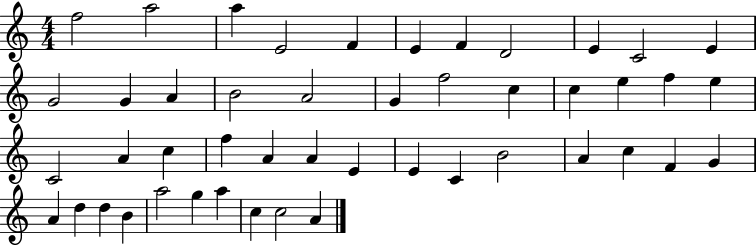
X:1
T:
M:4/4
L:1/8
K:C
f4 a4 | a2 E4 F2 | E2 F2 D4 | E2 C4 E2 |
G4 G2 A2 | B4 A4 | G2 f4 c2 | c2 e2 f2 e2 |
C4 A2 c2 | f2 A2 A2 E2 | E2 C2 B4 | A2 c2 F2 G2 |
A2 d2 d2 B2 | a4 g2 a2 | c2 c4 A2 |]